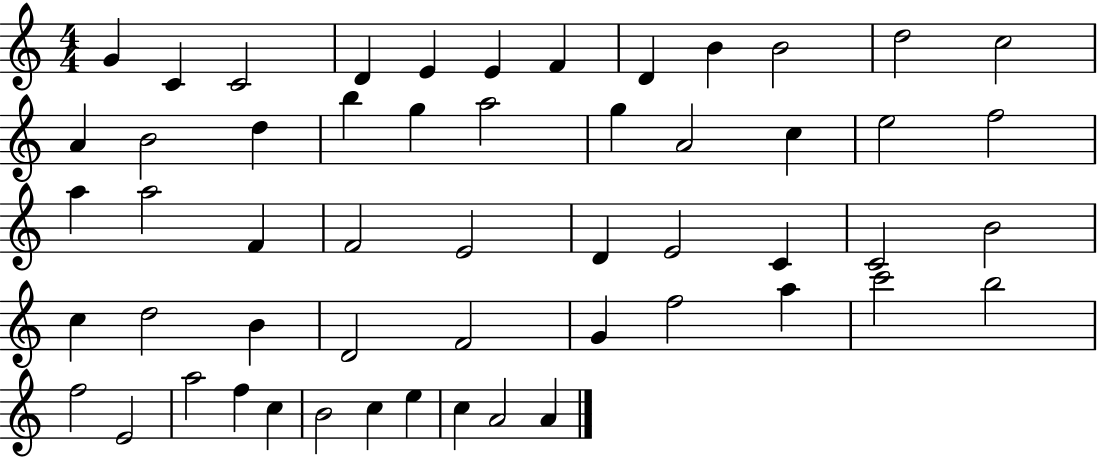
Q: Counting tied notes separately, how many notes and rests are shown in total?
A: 54